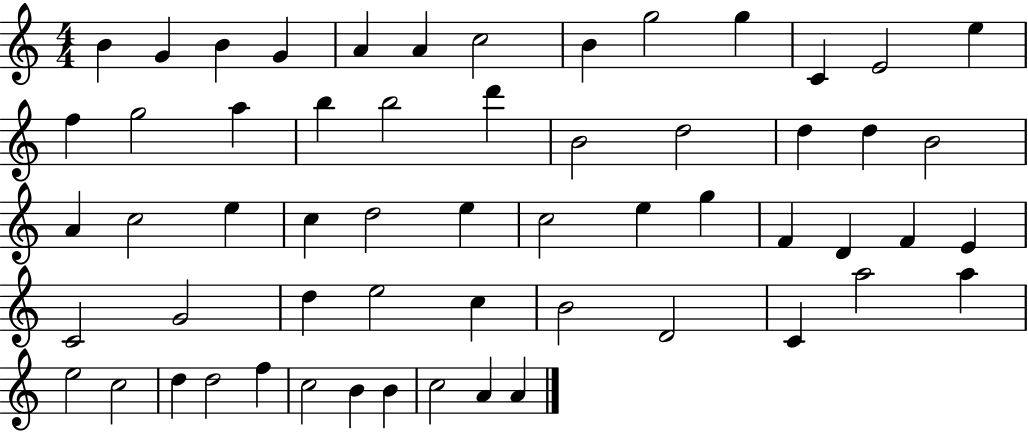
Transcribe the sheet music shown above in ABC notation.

X:1
T:
M:4/4
L:1/8
K:C
B2 G2 B2 G2 | A2 A2 c4 | B2 g4 g2 | C2 E4 e2 |
f2 g4 a2 | b2 b4 d'2 | B4 d4 | d2 d2 B4 |
A2 c4 e2 | c2 d4 e2 | c4 e2 g2 | F2 D2 F2 E2 |
C4 G4 | d2 e4 c2 | B4 D4 | C2 a4 a2 |
e4 c4 | d2 d4 f2 | c4 B2 B2 | c4 A2 A2 |]